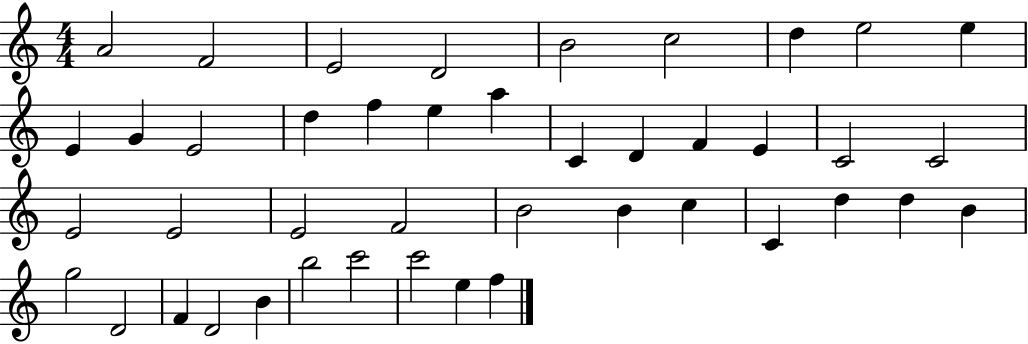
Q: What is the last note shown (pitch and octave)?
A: F5